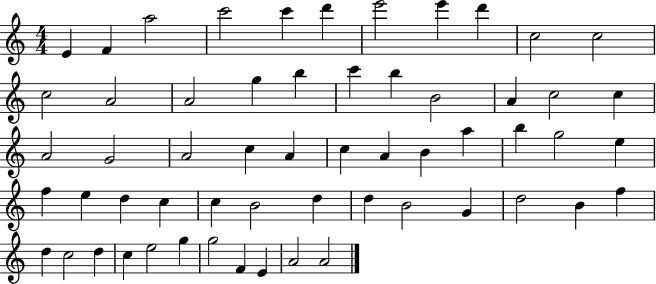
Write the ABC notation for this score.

X:1
T:
M:4/4
L:1/8
K:C
E2 F2 a4 | c'4 c'2 d'2 | e'4 e'2 d'2 | c4 c4 |
c4 A4 | A4 g2 b2 | c'2 b2 B4 | A2 c4 c2 |
A4 G4 | A4 c2 A2 | c2 A2 B2 a2 | b2 g4 e2 |
f2 e2 d2 c2 | c2 B4 d2 | d2 B4 G2 | d4 B2 f2 |
d2 c4 d2 | c2 e4 g2 | g4 F2 E2 | A4 A4 |]